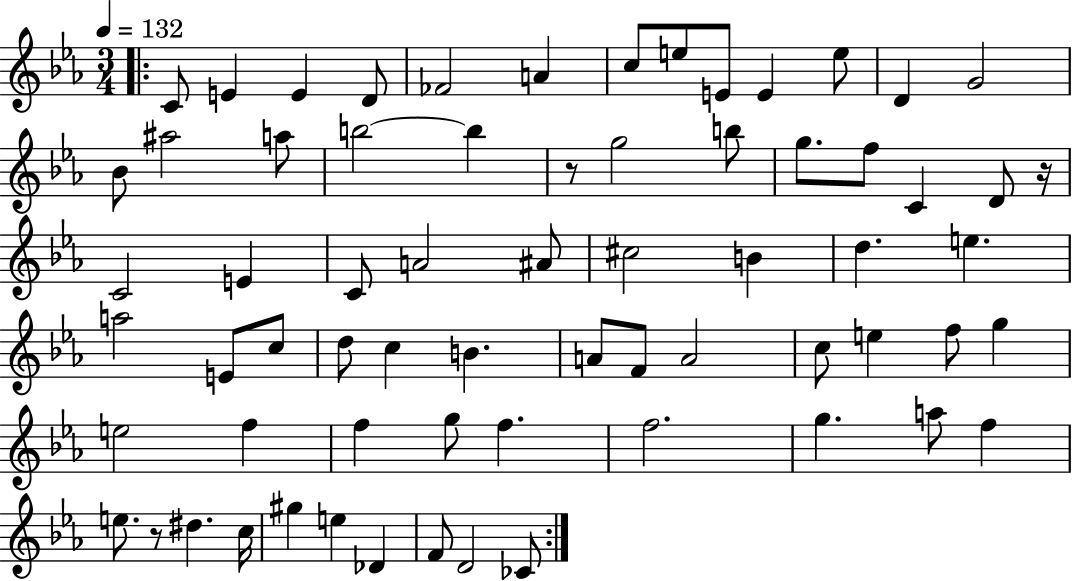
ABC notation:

X:1
T:
M:3/4
L:1/8
Q:1/4=132
K:Eb
|: C =E2 =E2 D | _F4 =A2 | c =e =E =E2 =e | D2 G4 |
B ^a4 =a | =b4- =b2 | z g4 =b | g3/2 f C2 D z/2 |
C4 =E2 | C =A4 ^A | ^c4 =B2 | d3 =e3 |
=a4 =E c | d c2 =B3 | =A F =A4 | c =e2 f g2 |
=e4 f2 | f2 g f3 | f6 | g3 =a f2 |
=e3/2 z ^d3 c/2 | ^g2 =e2 _D2 | F D4 _C :|